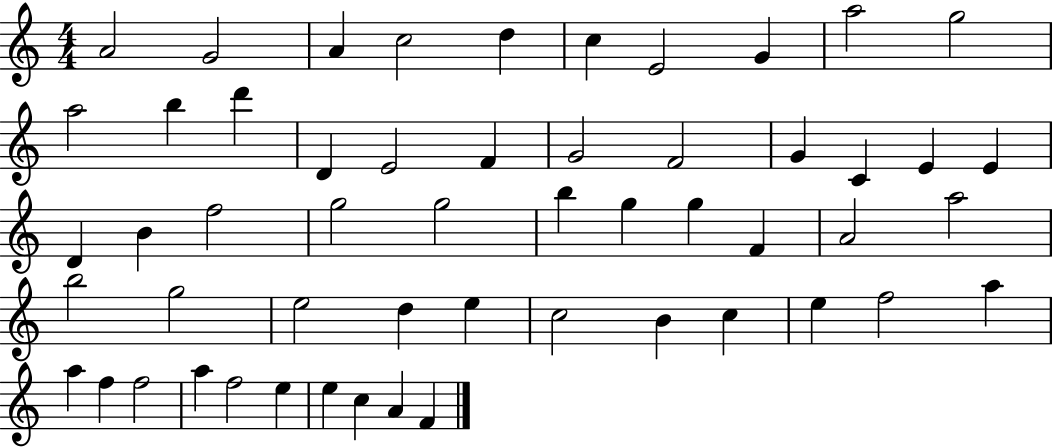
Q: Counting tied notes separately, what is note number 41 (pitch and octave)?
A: C5